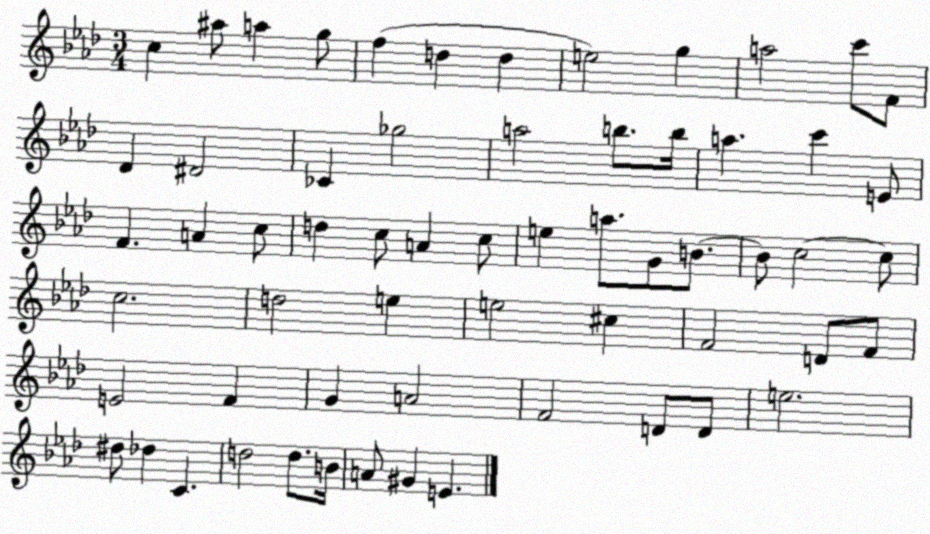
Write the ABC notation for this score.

X:1
T:
M:3/4
L:1/8
K:Ab
c2 ^a =a2 g | (f2 =d2 =d2 | =e4) g2 | =a4 c' F |
D2 ^D4 | _C2 _g4 | =a4 =b3/2 =b/2 | =a3 c'2 =E |
F3 =A2 c | =d2 c =A2 c | =e2 =a3/2 G =B3/2- | =B c4- c |
c6 | =d4 =e2 | =e4 ^c2 | F4 =D F |
=E4 F2 | G2 =A4 | F4 =D =D | =e6 |
^d _d2 C3 | =d4 =d3/2 =B/2 | =A ^G2 =E3 |]